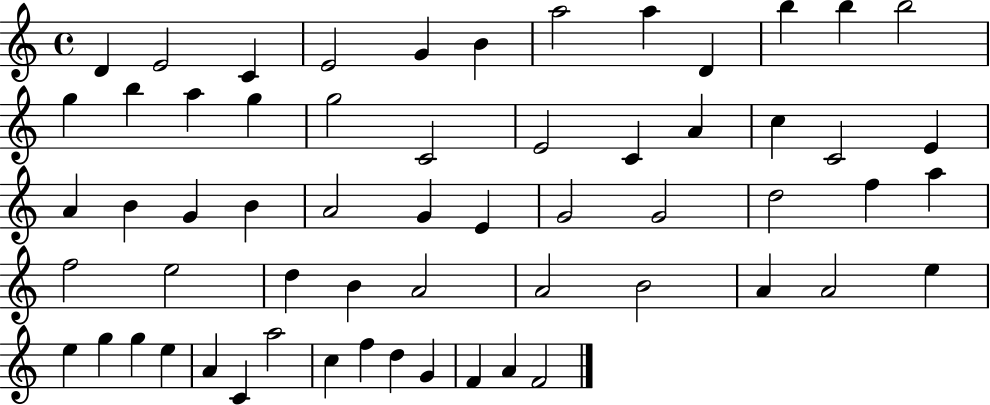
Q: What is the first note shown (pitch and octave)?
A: D4